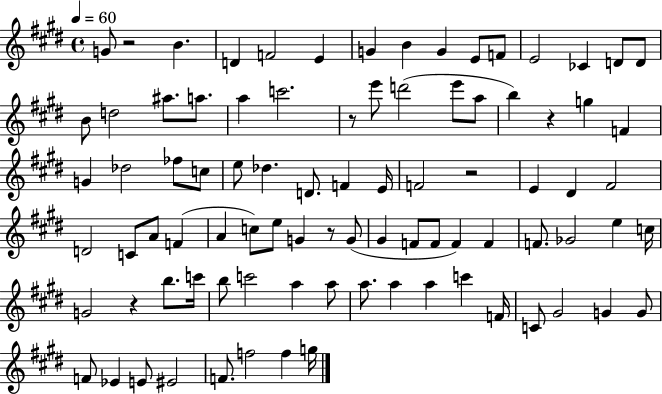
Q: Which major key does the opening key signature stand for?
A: E major